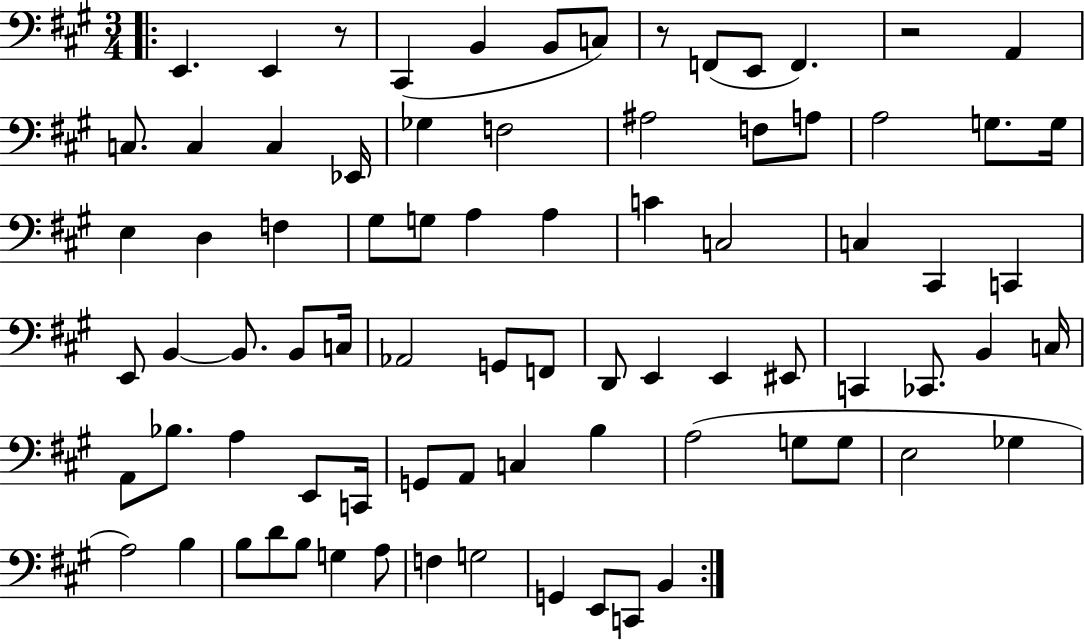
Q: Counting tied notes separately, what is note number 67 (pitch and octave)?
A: B3